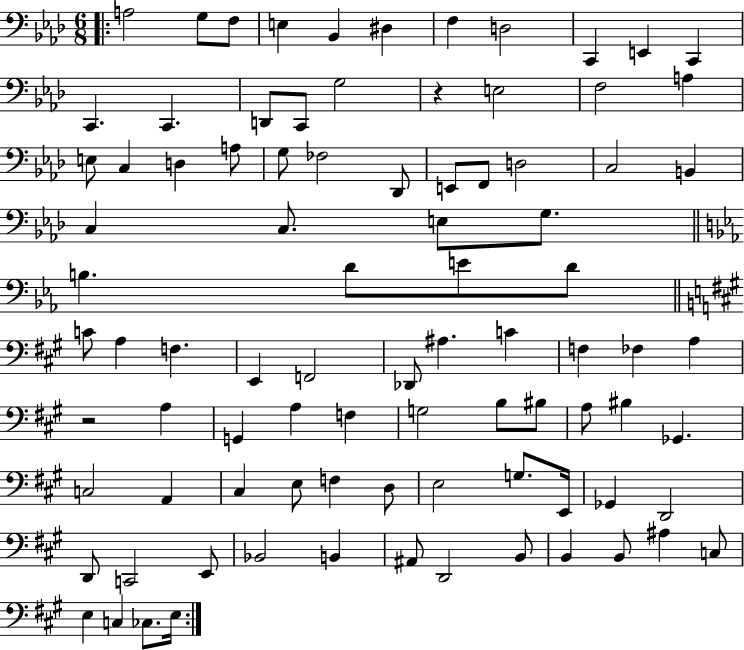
A3/h G3/e F3/e E3/q Bb2/q D#3/q F3/q D3/h C2/q E2/q C2/q C2/q. C2/q. D2/e C2/e G3/h R/q E3/h F3/h A3/q E3/e C3/q D3/q A3/e G3/e Fb3/h Db2/e E2/e F2/e D3/h C3/h B2/q C3/q C3/e. E3/e G3/e. B3/q. D4/e E4/e D4/e C4/e A3/q F3/q. E2/q F2/h Db2/e A#3/q. C4/q F3/q Fb3/q A3/q R/h A3/q G2/q A3/q F3/q G3/h B3/e B#3/e A3/e B#3/q Gb2/q. C3/h A2/q C#3/q E3/e F3/q D3/e E3/h G3/e. E2/s Gb2/q D2/h D2/e C2/h E2/e Bb2/h B2/q A#2/e D2/h B2/e B2/q B2/e A#3/q C3/e E3/q C3/q Cb3/e. E3/s